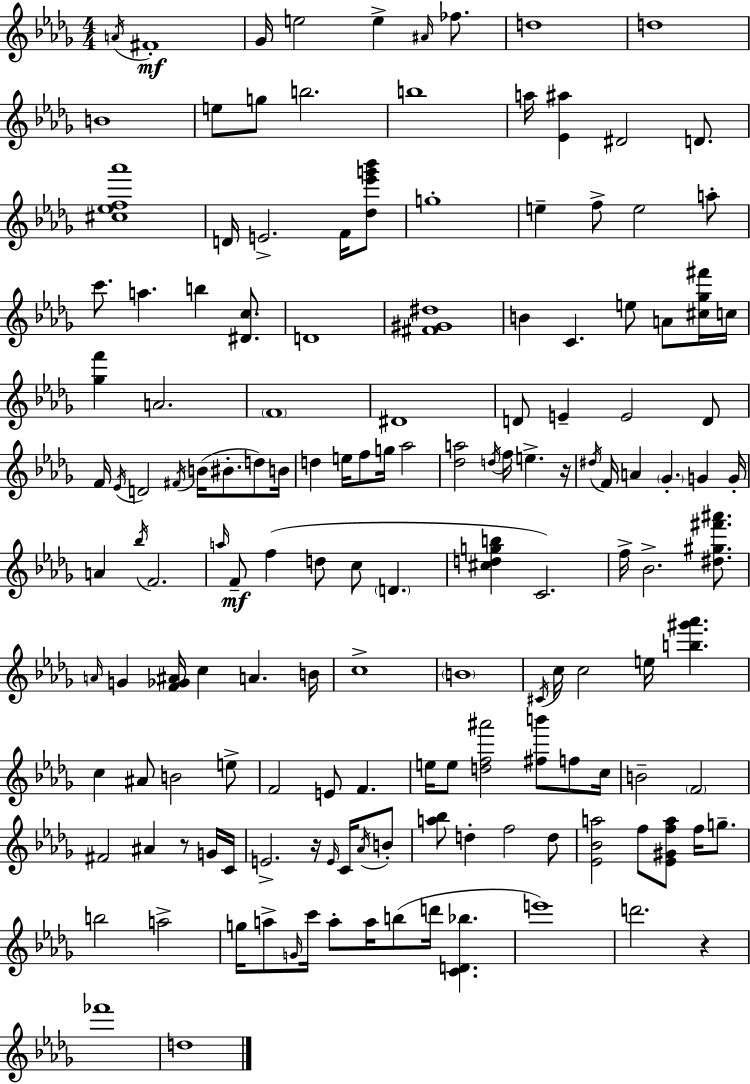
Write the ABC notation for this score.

X:1
T:
M:4/4
L:1/8
K:Bbm
{/=A/2} !mf!.^F8 | G/2 =e4 !accent!=e2 {^A/2} _f3/2 | =d8 | =d8 |
=B8 | =e =g =b6 | =b8 | =a/2 [E^a]2 ^D4 =D3/2 |
[^cefa']8 | =D/2 !accent!=E6 F/2 [_d_e'=g'b'] | .=g8 | !tenuto!=e2 !accent!f =e4 .=a |
c'3/2 =a3 =b2 [^Dc]3/2 | =D8 | [^F^G^d]8 | =B2 C3 =e =A [^cg^f']/2 =c/2 |
[gf']2 =A6 | F8 | ^D8 | =D !tenuto!=E2 =E4 =D |
F/2 {/E/2} =D4 {/^F/2} (=B/2 .^B3/2 =d) =B/2 | =d2 =e/2 f =g/2 a4 | [d=a]4 {/=d/2} f/2 !accent!=e3 z/2 | {/^d/2} F/2 =A2 .G3 =G2 .=G/2 |
=A2 {/b/2} F6 | {=a/2} !mf!!tenuto!F (f2 =d c =D3 | [^c=d=g=b]2 =C6) | !accent!f/2 !accent!B6 [^d^g^f'^a']3/2 |
{=A/2} =G2 [F_G^A]/2 c2 =A3 =B/2 | !accent!c8 | =B8 | {/^C/2} =c/2 =c4 =e/2 [=b^g'a']3 |
c2 ^A =B4 !accent!=e | F4 =E F3 | =e/2 =e [=df^a']4 [^f=b'] =f c/2 | !tenuto!=B4 F4 |
^F4 ^A2 z =G/2 C/2 | !accent!=E6 z/2 {=E/2} C/2 {/A/2} .=B | [=ab] .=d2 f4 =d | [EB=a]4 f [E^Gf=a] f/2 !tenuto!=g3/2 |
=b4 !accent!=a4 | =g/2 !accent!=a {=G/2} c'/2 .=a =a/2 (=b =d'/2 [C=D_b]3 | =e'8) | =d'6 z2 |
_f'8 | =d8 |]